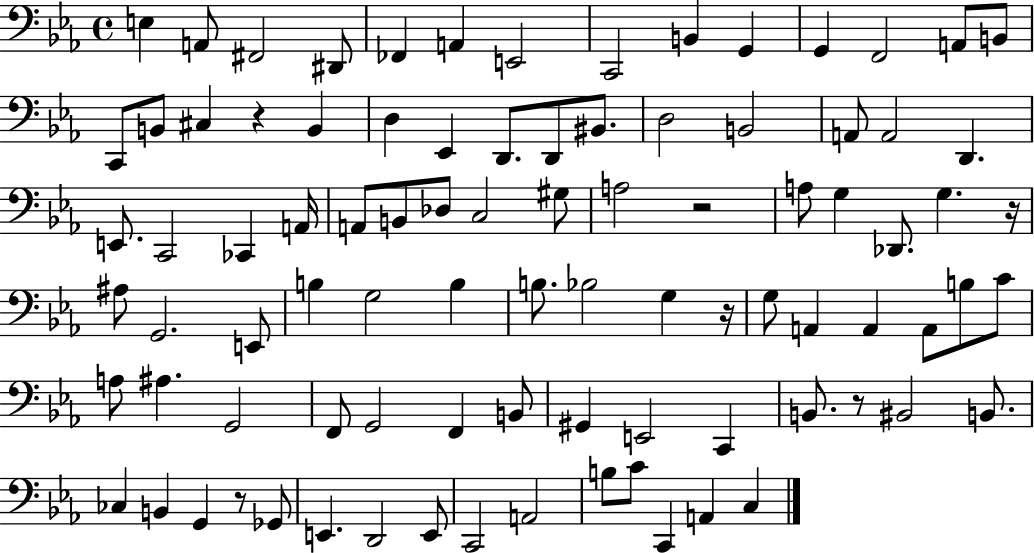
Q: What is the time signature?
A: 4/4